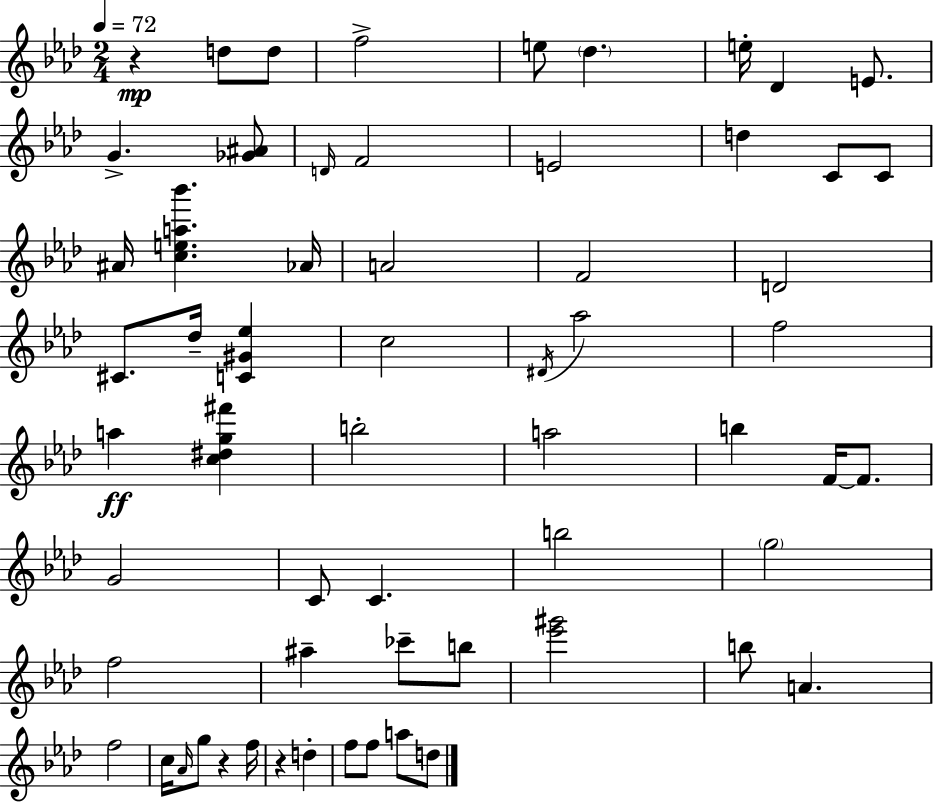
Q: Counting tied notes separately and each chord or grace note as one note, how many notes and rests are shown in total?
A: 61